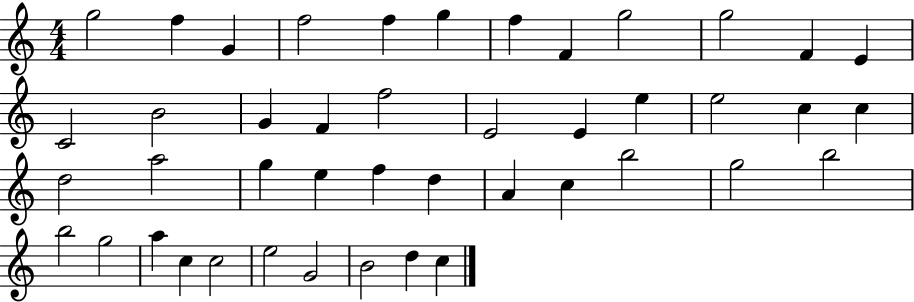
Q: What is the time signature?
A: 4/4